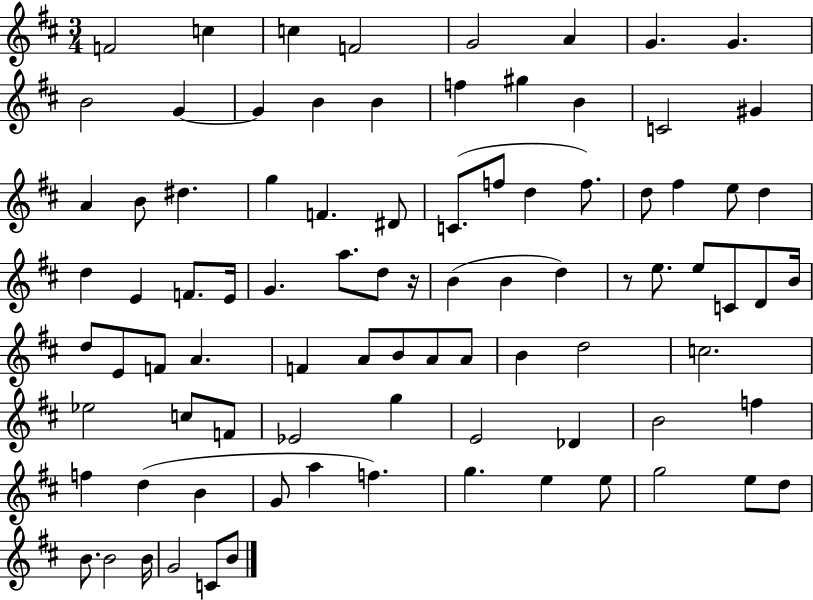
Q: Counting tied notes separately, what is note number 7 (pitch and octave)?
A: G4